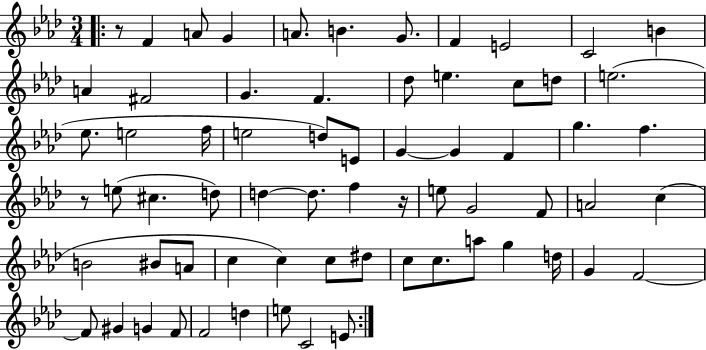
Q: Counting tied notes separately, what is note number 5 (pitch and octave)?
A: B4